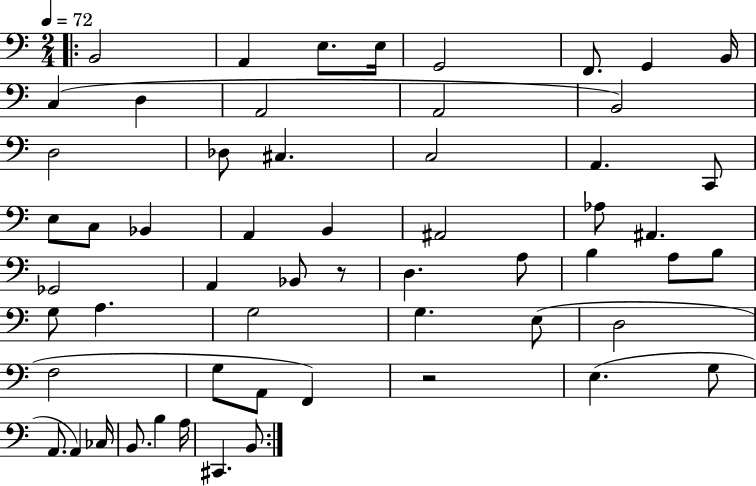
B2/h A2/q E3/e. E3/s G2/h F2/e. G2/q B2/s C3/q D3/q A2/h A2/h B2/h D3/h Db3/e C#3/q. C3/h A2/q. C2/e E3/e C3/e Bb2/q A2/q B2/q A#2/h Ab3/e A#2/q. Gb2/h A2/q Bb2/e R/e D3/q. A3/e B3/q A3/e B3/e G3/e A3/q. G3/h G3/q. E3/e D3/h F3/h G3/e A2/e F2/q R/h E3/q. G3/e A2/e. A2/q Cb3/s B2/e. B3/q A3/s C#2/q. B2/e